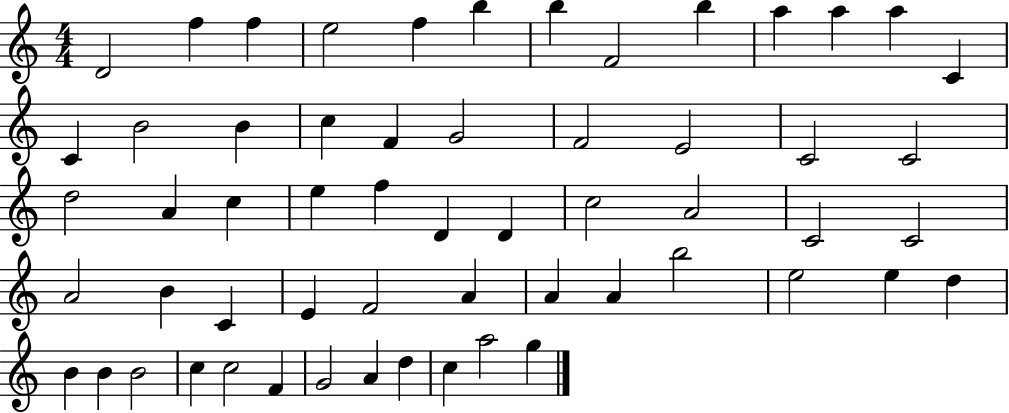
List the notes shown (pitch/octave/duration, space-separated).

D4/h F5/q F5/q E5/h F5/q B5/q B5/q F4/h B5/q A5/q A5/q A5/q C4/q C4/q B4/h B4/q C5/q F4/q G4/h F4/h E4/h C4/h C4/h D5/h A4/q C5/q E5/q F5/q D4/q D4/q C5/h A4/h C4/h C4/h A4/h B4/q C4/q E4/q F4/h A4/q A4/q A4/q B5/h E5/h E5/q D5/q B4/q B4/q B4/h C5/q C5/h F4/q G4/h A4/q D5/q C5/q A5/h G5/q